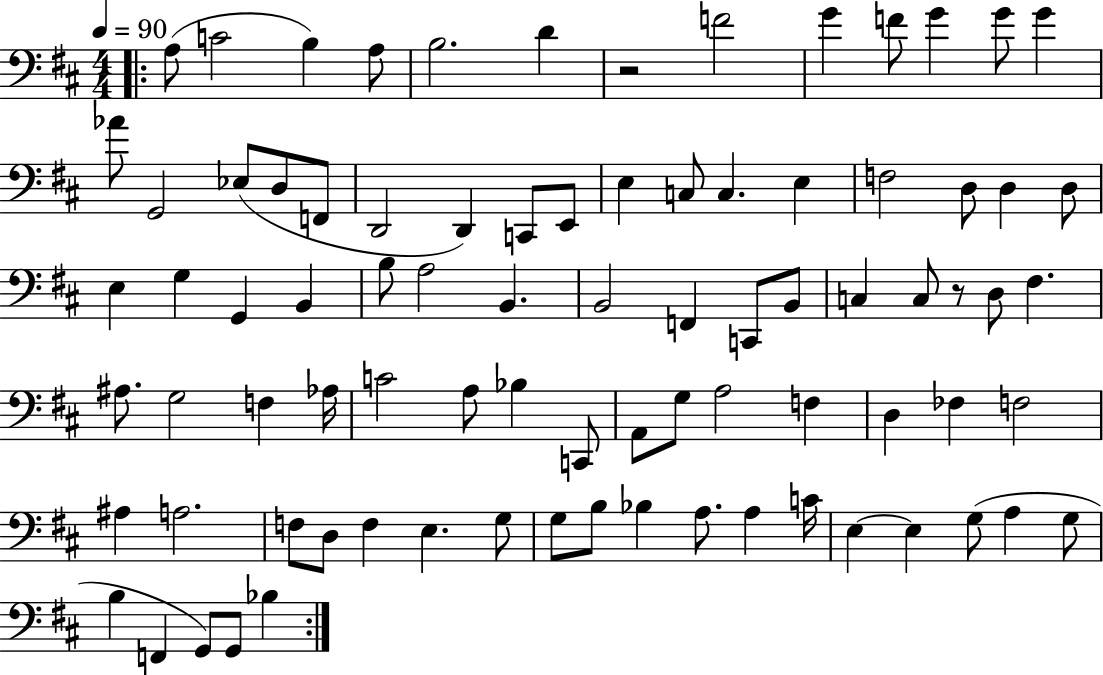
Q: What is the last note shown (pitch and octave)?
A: Bb3